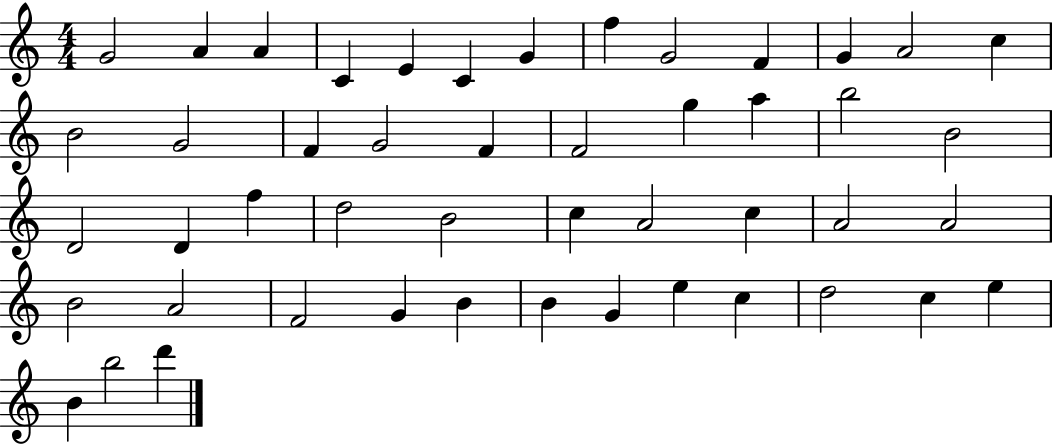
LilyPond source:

{
  \clef treble
  \numericTimeSignature
  \time 4/4
  \key c \major
  g'2 a'4 a'4 | c'4 e'4 c'4 g'4 | f''4 g'2 f'4 | g'4 a'2 c''4 | \break b'2 g'2 | f'4 g'2 f'4 | f'2 g''4 a''4 | b''2 b'2 | \break d'2 d'4 f''4 | d''2 b'2 | c''4 a'2 c''4 | a'2 a'2 | \break b'2 a'2 | f'2 g'4 b'4 | b'4 g'4 e''4 c''4 | d''2 c''4 e''4 | \break b'4 b''2 d'''4 | \bar "|."
}